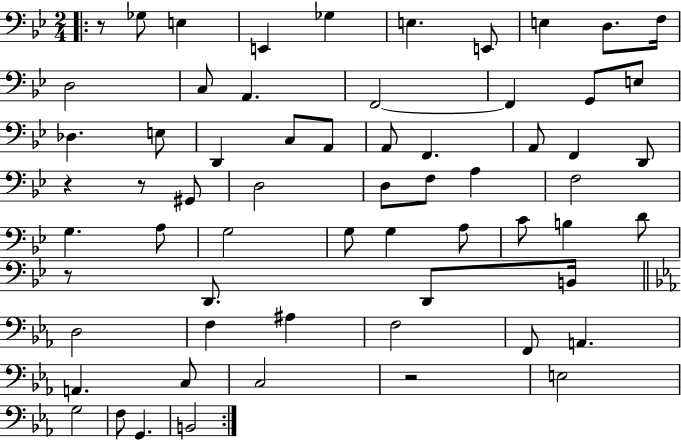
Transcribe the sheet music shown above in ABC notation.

X:1
T:
M:2/4
L:1/8
K:Bb clef=bass
|: z _G, =E,2 | =E,,2 _G,2 | =E,3 =E,, | =E,2 D,3/2 F,/2 |
D,4 | C, A,,3 | F,,4- | F,,2 G,, =E, |
_D,3 =E, | D,,2 C, A,, | A,, F,,3 | A,, F,,2 D,, |
z2 z ^G,, | D,4 | D, F, A,2 | F,4 |
G,3 A, | G,4 | G, G,2 A, | C =B,2 D |
z D,,3/2 D,, =B,,/2 ||
K:Eb clef=bass
D,4 | F,2 ^A,2 | F,4 | F,, =A,,3 |
=A,,3 C, | C,4 | z4 | =E,4 |
G,4 | F, G,,3 | =B,,4 :|